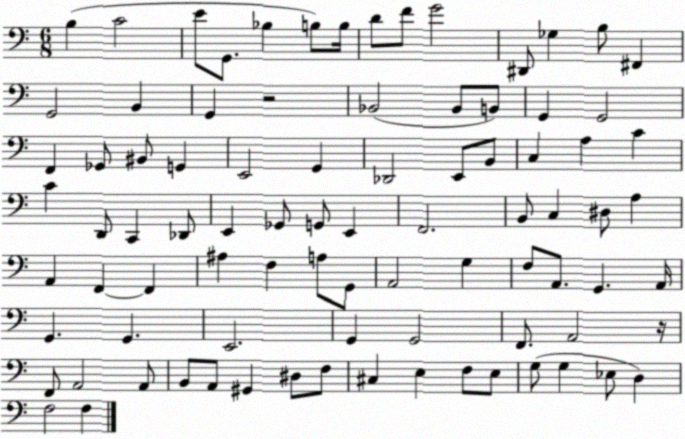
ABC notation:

X:1
T:
M:6/8
L:1/8
K:C clef=bass
(B,2 C4 | E G,,3/2 _B,2 =B,) =B,/2 | D F G4 | ^D,, _G,2 B, ^F,,2 |
G,,4 B,,2 | G,,2 z4 | (_B,,4 _B,, =B,,) | G,,2 G,,4 |
F,,2 _G,, ^B,, =G,,2 | E,,4 G,,2 | _D,,4 E,, B,, | C,2 A,2 C2 |
C2 D,, C,,2 _D,, | E,,2 _G,, =G,, E,,2 | F,,6 | B,, C,2 ^D, A,2 |
A,,2 F,,2- F,,2 | ^A,2 F,2 =A, G,, | A,,4 G,2 | F, A,,3/2 G,,3 A,,/2 |
G,,3 G,,3 | E,,6 | G,,2 G,,4 | F,,3/2 A,,4 z/2 |
F,, A,,4 A,, | B,, A,, ^G,,2 ^D, F, | ^C,2 E,2 F, E, | (G, G,2 _E, D,2) |
F,4 F,2 |]